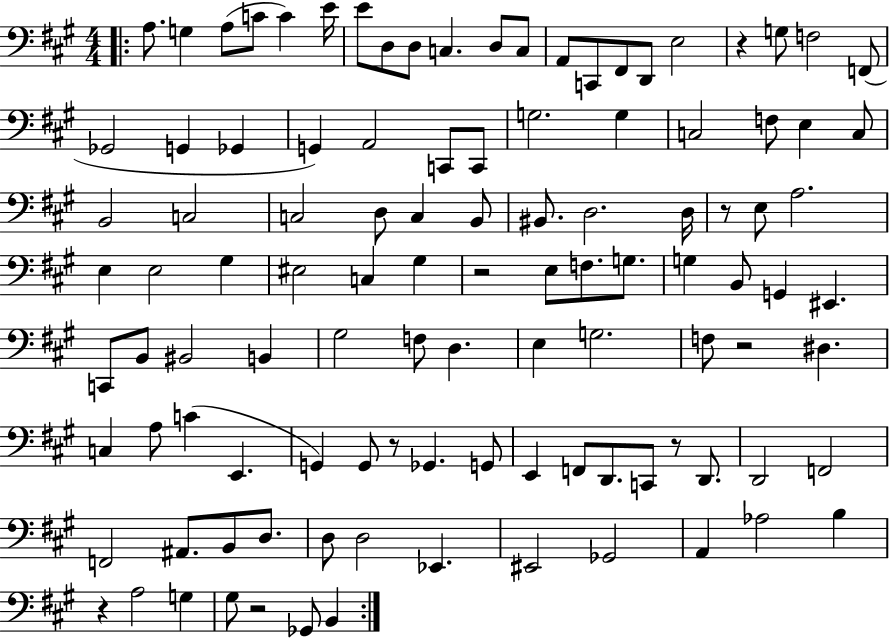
{
  \clef bass
  \numericTimeSignature
  \time 4/4
  \key a \major
  \repeat volta 2 { \bar ".|:" a8. g4 a8( c'8 c'4) e'16 | e'8 d8 d8 c4. d8 c8 | a,8 c,8 fis,8 d,8 e2 | r4 g8 f2 f,8( | \break ges,2 g,4 ges,4 | g,4) a,2 c,8 c,8 | g2. g4 | c2 f8 e4 c8 | \break b,2 c2 | c2 d8 c4 b,8 | bis,8. d2. d16 | r8 e8 a2. | \break e4 e2 gis4 | eis2 c4 gis4 | r2 e8 f8. g8. | g4 b,8 g,4 eis,4. | \break c,8 b,8 bis,2 b,4 | gis2 f8 d4. | e4 g2. | f8 r2 dis4. | \break c4 a8 c'4( e,4. | g,4) g,8 r8 ges,4. g,8 | e,4 f,8 d,8. c,8 r8 d,8. | d,2 f,2 | \break f,2 ais,8. b,8 d8. | d8 d2 ees,4. | eis,2 ges,2 | a,4 aes2 b4 | \break r4 a2 g4 | gis8 r2 ges,8 b,4 | }
}